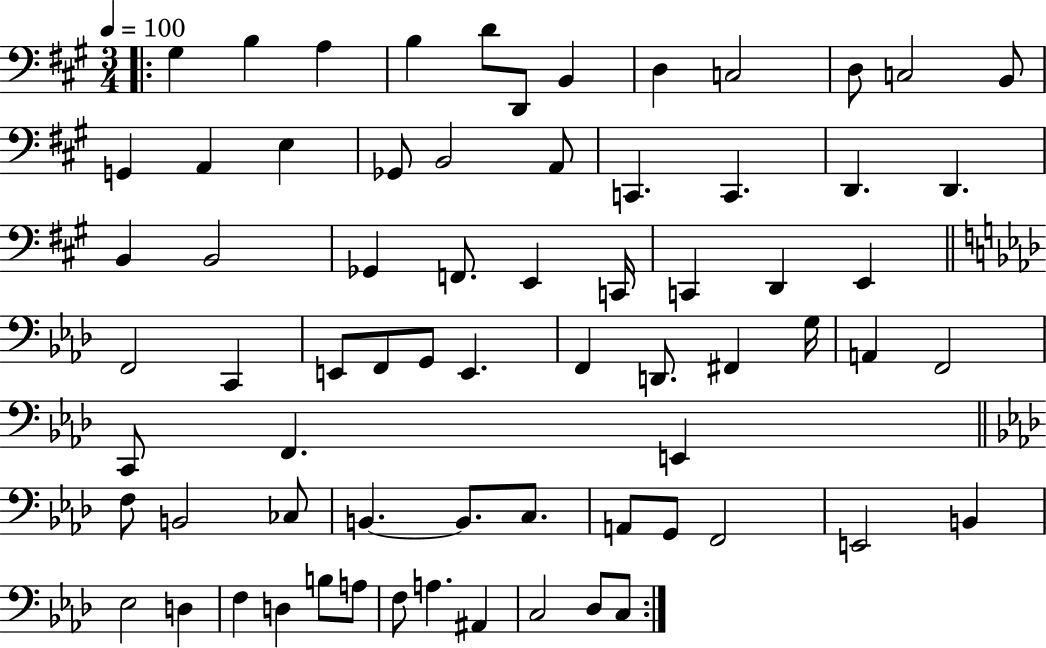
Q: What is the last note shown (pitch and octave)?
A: C3